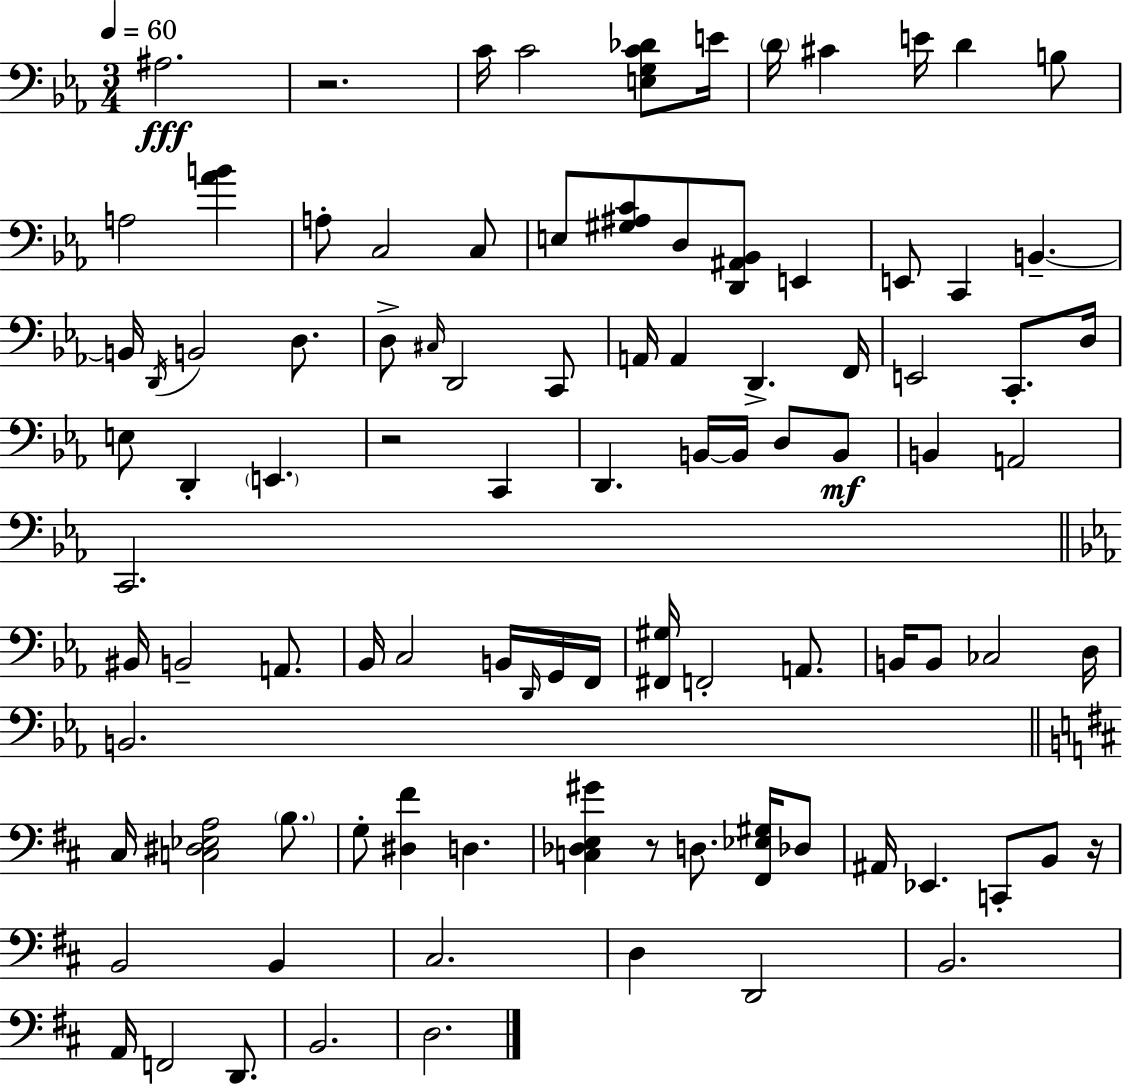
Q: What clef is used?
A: bass